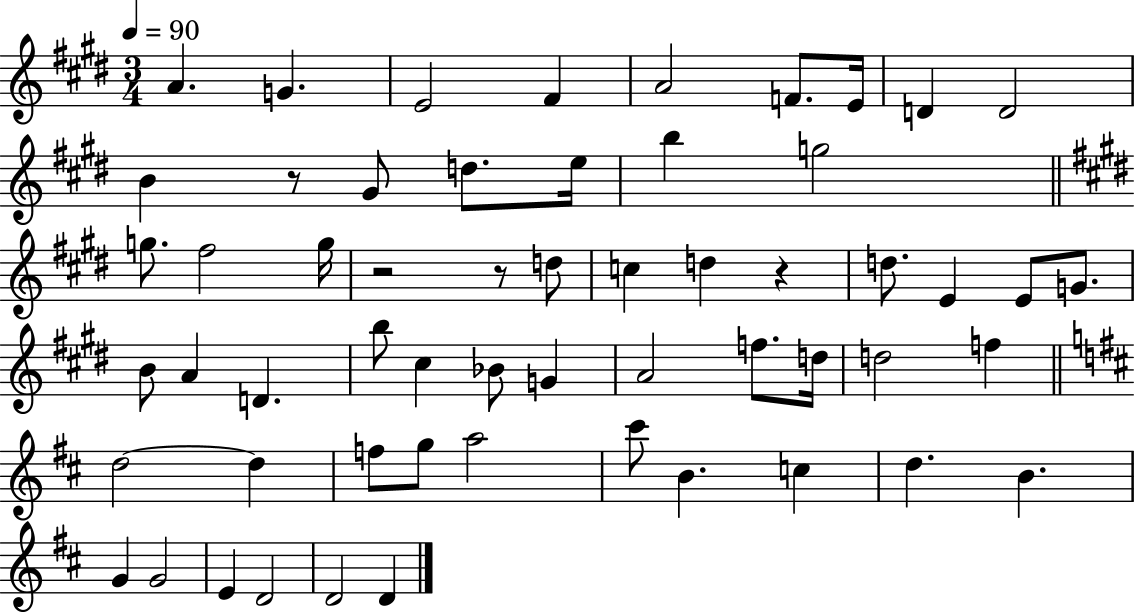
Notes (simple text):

A4/q. G4/q. E4/h F#4/q A4/h F4/e. E4/s D4/q D4/h B4/q R/e G#4/e D5/e. E5/s B5/q G5/h G5/e. F#5/h G5/s R/h R/e D5/e C5/q D5/q R/q D5/e. E4/q E4/e G4/e. B4/e A4/q D4/q. B5/e C#5/q Bb4/e G4/q A4/h F5/e. D5/s D5/h F5/q D5/h D5/q F5/e G5/e A5/h C#6/e B4/q. C5/q D5/q. B4/q. G4/q G4/h E4/q D4/h D4/h D4/q